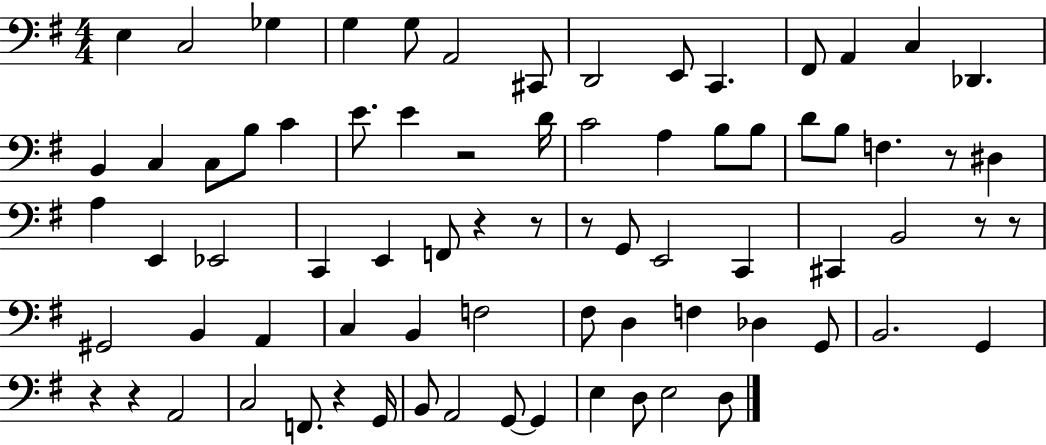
E3/q C3/h Gb3/q G3/q G3/e A2/h C#2/e D2/h E2/e C2/q. F#2/e A2/q C3/q Db2/q. B2/q C3/q C3/e B3/e C4/q E4/e. E4/q R/h D4/s C4/h A3/q B3/e B3/e D4/e B3/e F3/q. R/e D#3/q A3/q E2/q Eb2/h C2/q E2/q F2/e R/q R/e R/e G2/e E2/h C2/q C#2/q B2/h R/e R/e G#2/h B2/q A2/q C3/q B2/q F3/h F#3/e D3/q F3/q Db3/q G2/e B2/h. G2/q R/q R/q A2/h C3/h F2/e. R/q G2/s B2/e A2/h G2/e G2/q E3/q D3/e E3/h D3/e